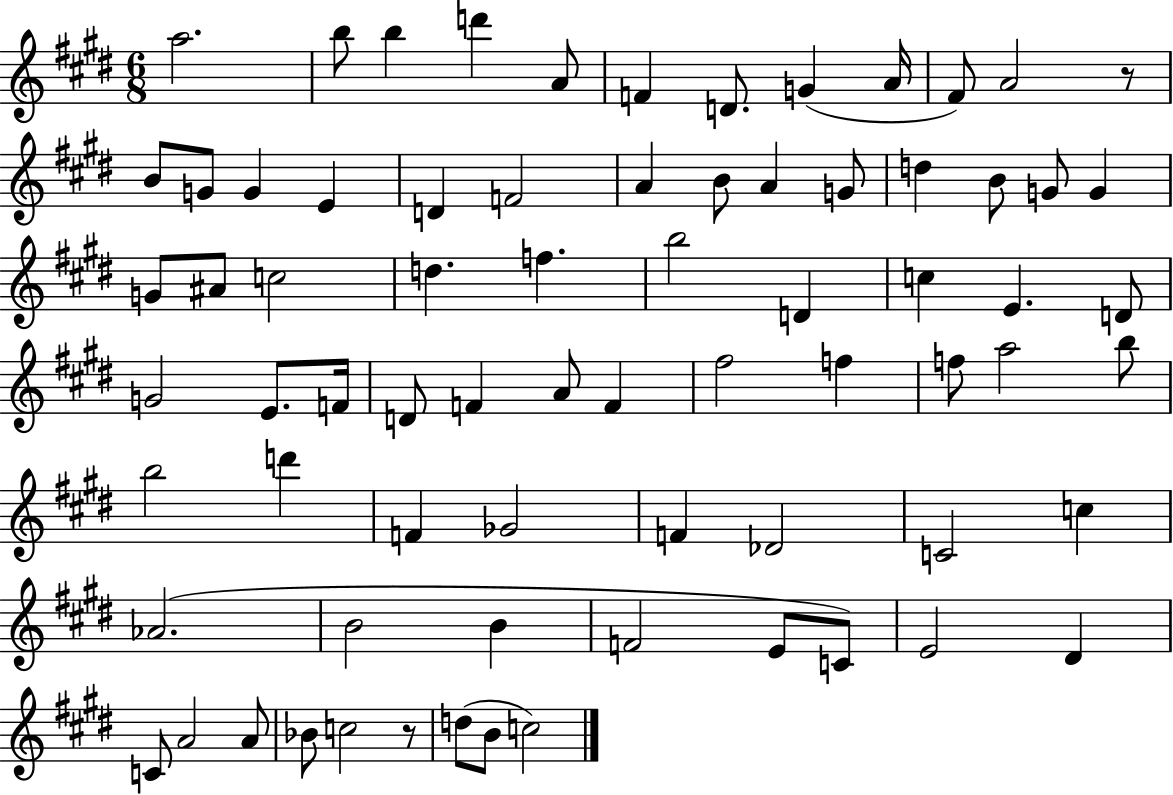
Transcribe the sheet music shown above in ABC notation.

X:1
T:
M:6/8
L:1/8
K:E
a6 | b b2 =d'2 A | =F2 =D3/2 (=G2 A/2 | F) A4 z |
B =G =G2 E2 | =D2 =F4 | A2 B A2 =G | =d2 B =G =G2 |
=G ^A =c4 | =d3 =f3 | b4 =D2 | =c2 E3 =D |
=G4 E3/2 =F/2 | =D =F2 A =F2 | f4 =f2 | =f a4 b |
b4 =d'2 | =F2 _G4 | =F2 _D4 | =C4 =c2 |
(_A6 | B4 B2 | =F4 E =C) | E4 D2 |
=C A4 A | _B =c4 z | (=d B =c4) |]